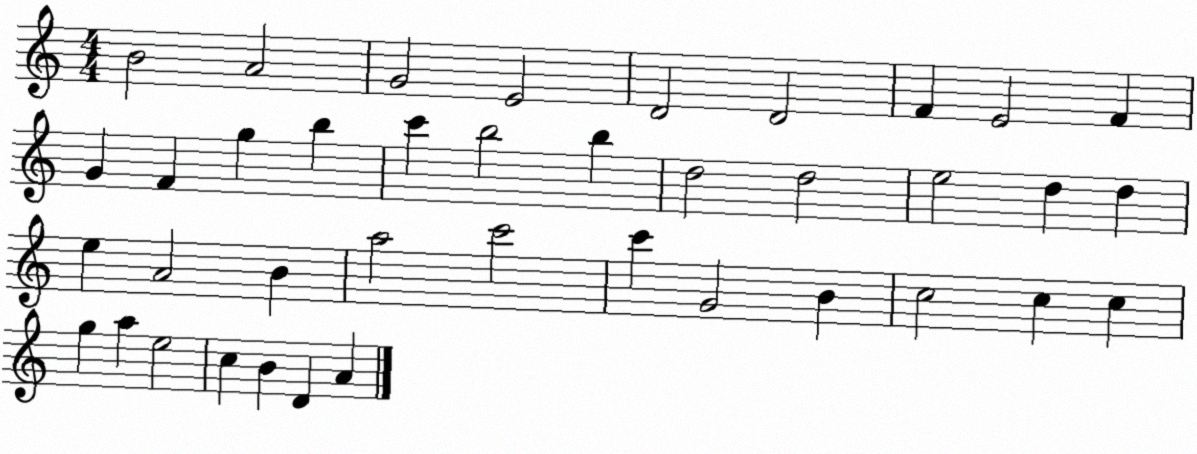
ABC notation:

X:1
T:
M:4/4
L:1/8
K:C
B4 A4 | G4 E4 | D4 D4 | F2 E4 F2 |
G2 F2 g2 b2 | c'2 b4 b2 | d4 d4 | e4 d2 d2 |
e2 A4 B2 | a4 c'4 | c'2 G4 B2 | c4 c2 c2 |
g2 a2 e4 | c2 B2 D2 A2 |]